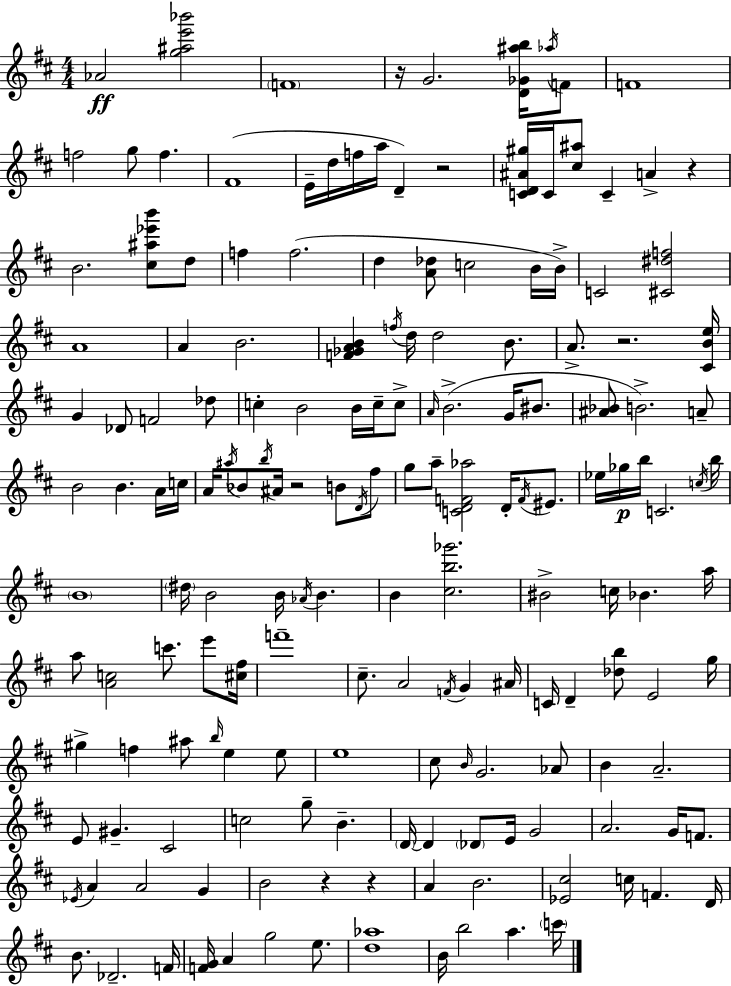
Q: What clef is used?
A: treble